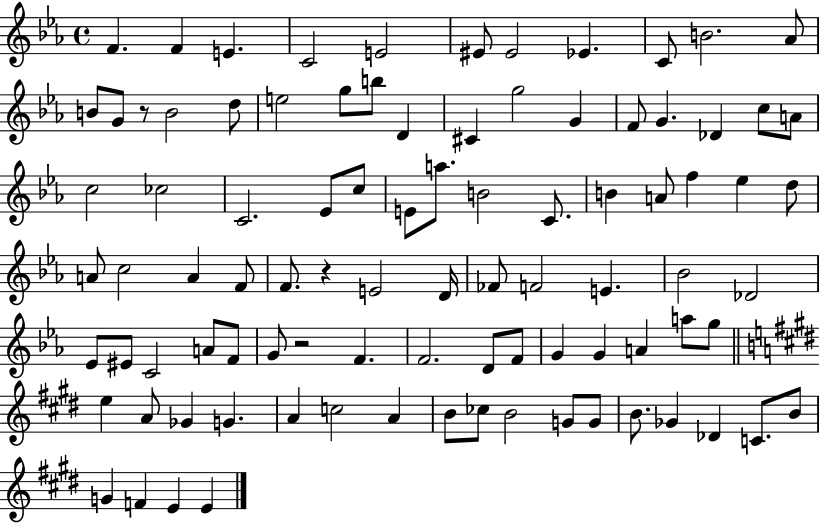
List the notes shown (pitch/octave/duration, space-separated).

F4/q. F4/q E4/q. C4/h E4/h E#4/e E#4/h Eb4/q. C4/e B4/h. Ab4/e B4/e G4/e R/e B4/h D5/e E5/h G5/e B5/e D4/q C#4/q G5/h G4/q F4/e G4/q. Db4/q C5/e A4/e C5/h Cb5/h C4/h. Eb4/e C5/e E4/e A5/e. B4/h C4/e. B4/q A4/e F5/q Eb5/q D5/e A4/e C5/h A4/q F4/e F4/e. R/q E4/h D4/s Fb4/e F4/h E4/q. Bb4/h Db4/h Eb4/e E#4/e C4/h A4/e F4/e G4/e R/h F4/q. F4/h. D4/e F4/e G4/q G4/q A4/q A5/e G5/e E5/q A4/e Gb4/q G4/q. A4/q C5/h A4/q B4/e Cb5/e B4/h G4/e G4/e B4/e. Gb4/q Db4/q C4/e. B4/e G4/q F4/q E4/q E4/q